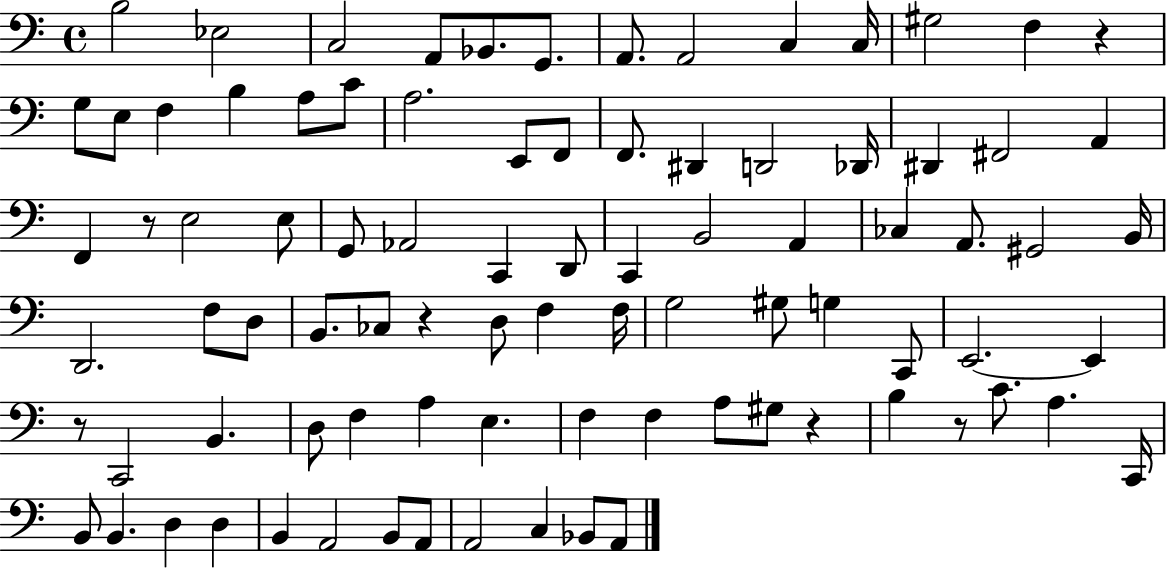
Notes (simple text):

B3/h Eb3/h C3/h A2/e Bb2/e. G2/e. A2/e. A2/h C3/q C3/s G#3/h F3/q R/q G3/e E3/e F3/q B3/q A3/e C4/e A3/h. E2/e F2/e F2/e. D#2/q D2/h Db2/s D#2/q F#2/h A2/q F2/q R/e E3/h E3/e G2/e Ab2/h C2/q D2/e C2/q B2/h A2/q Cb3/q A2/e. G#2/h B2/s D2/h. F3/e D3/e B2/e. Cb3/e R/q D3/e F3/q F3/s G3/h G#3/e G3/q C2/e E2/h. E2/q R/e C2/h B2/q. D3/e F3/q A3/q E3/q. F3/q F3/q A3/e G#3/e R/q B3/q R/e C4/e. A3/q. C2/s B2/e B2/q. D3/q D3/q B2/q A2/h B2/e A2/e A2/h C3/q Bb2/e A2/e